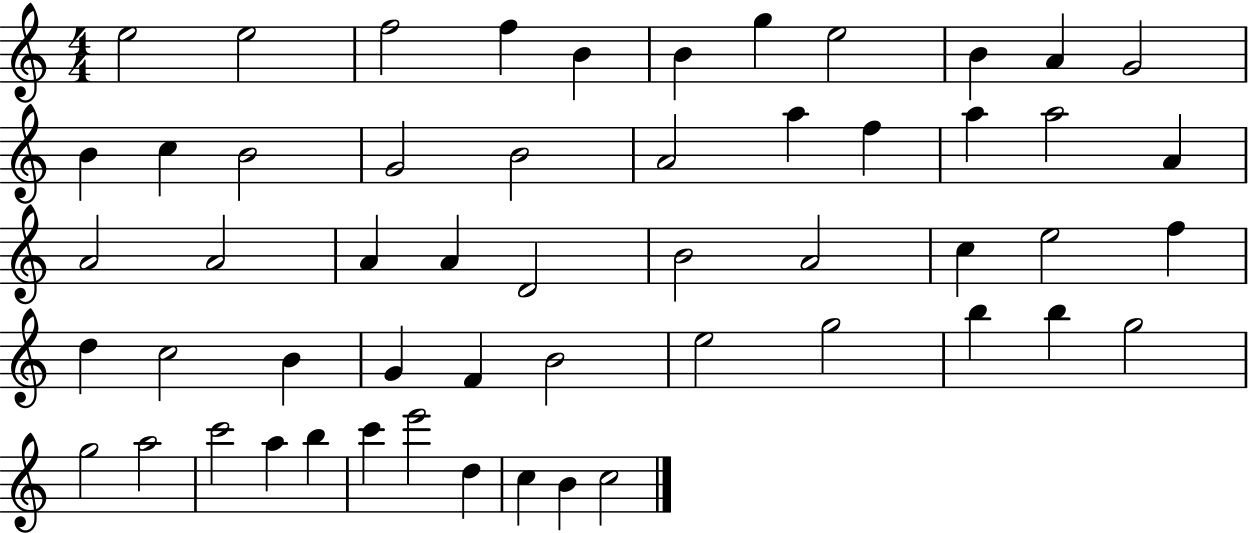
{
  \clef treble
  \numericTimeSignature
  \time 4/4
  \key c \major
  e''2 e''2 | f''2 f''4 b'4 | b'4 g''4 e''2 | b'4 a'4 g'2 | \break b'4 c''4 b'2 | g'2 b'2 | a'2 a''4 f''4 | a''4 a''2 a'4 | \break a'2 a'2 | a'4 a'4 d'2 | b'2 a'2 | c''4 e''2 f''4 | \break d''4 c''2 b'4 | g'4 f'4 b'2 | e''2 g''2 | b''4 b''4 g''2 | \break g''2 a''2 | c'''2 a''4 b''4 | c'''4 e'''2 d''4 | c''4 b'4 c''2 | \break \bar "|."
}